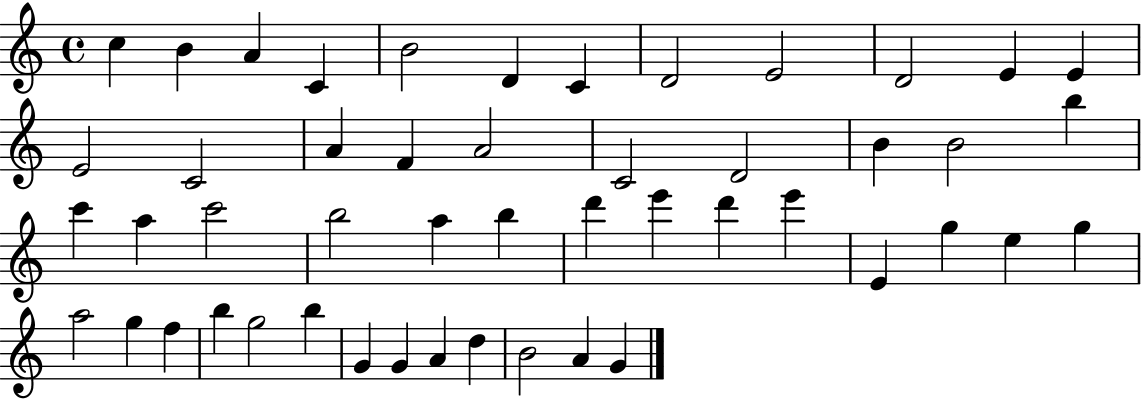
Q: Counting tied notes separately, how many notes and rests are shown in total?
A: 49